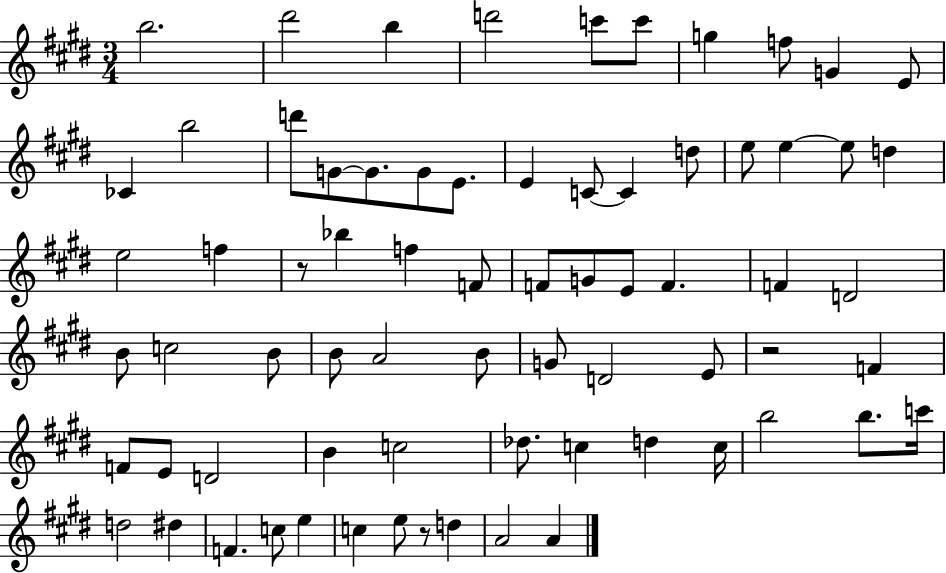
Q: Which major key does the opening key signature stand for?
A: E major